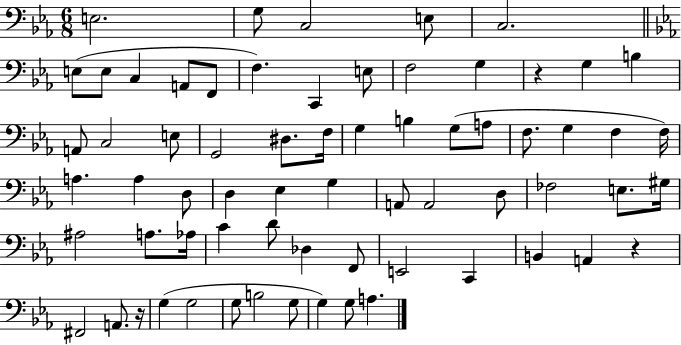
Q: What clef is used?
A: bass